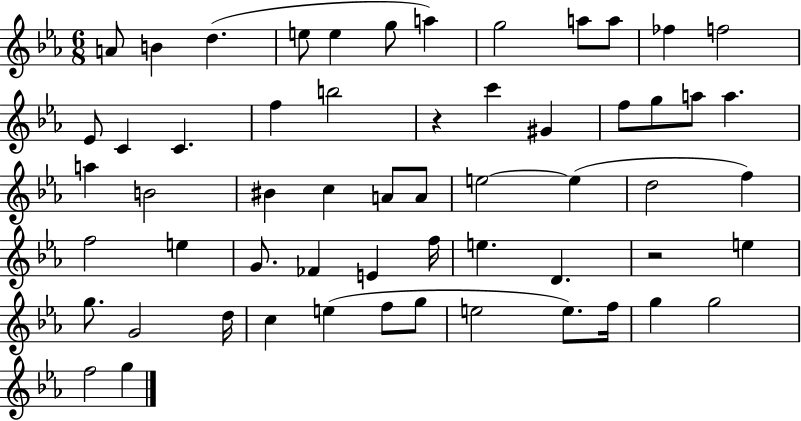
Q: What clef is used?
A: treble